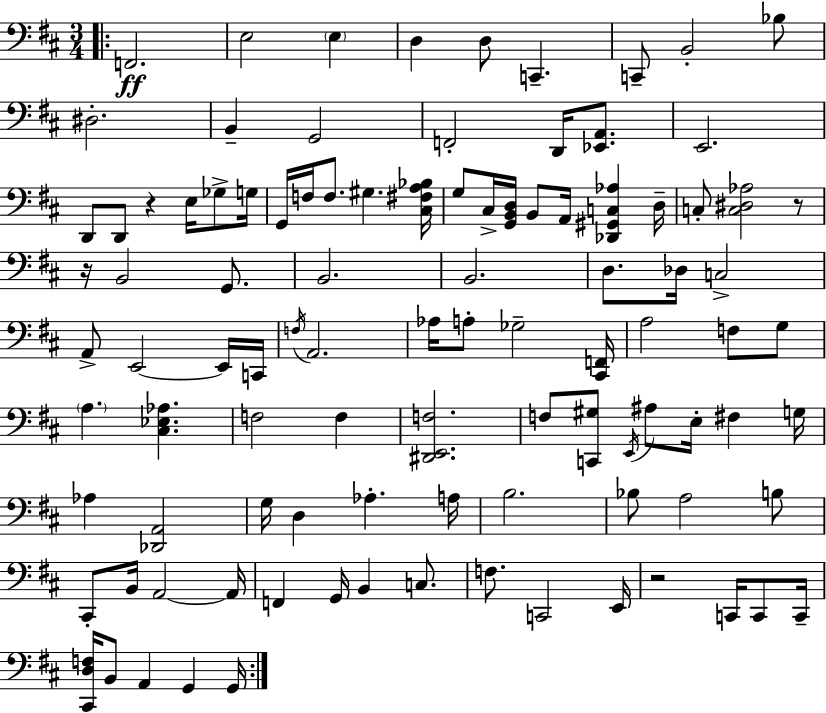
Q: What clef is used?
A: bass